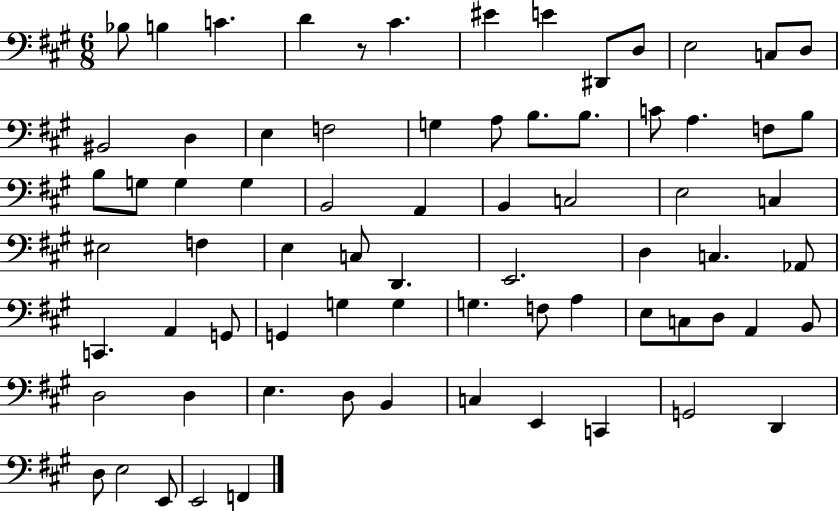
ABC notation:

X:1
T:
M:6/8
L:1/8
K:A clef=bass
_B, =B,2 =C3 | D2 z C3 | ^E2 =E2 ^D,, =D, | E,4 =C, D, |
^B,,4 D,2 | E,2 =F,4 | =G,2 A, B,3/2 B,3/2 | =C A,3 =F, B, |
B, =G, =G,2 =G,2 | B,,4 A,,2 | B,,2 =C,4 | E,4 =C,2 |
^E,4 =F,2 | E,2 =C, D,,3 | E,,6 | D,2 =C,3 _A,, |
=C,,3 A,,2 =G,, | =G,,2 =G,2 =G,2 | =G,3 =F, A,2 | E, =C, D, A,,2 B,, |
D,4 D,2 | E,3 D, B,,2 | =C,2 E,,2 =C,,2 | =G,,4 D,,2 |
D, E,4 E,, | E,,4 =F,,2 |]